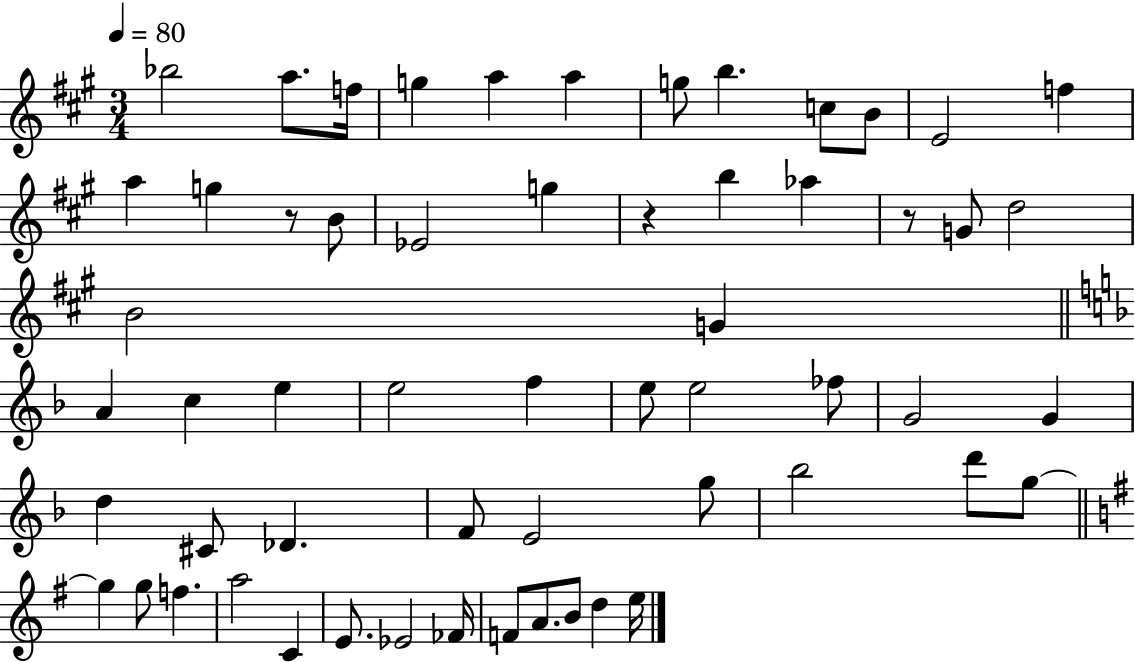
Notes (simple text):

Bb5/h A5/e. F5/s G5/q A5/q A5/q G5/e B5/q. C5/e B4/e E4/h F5/q A5/q G5/q R/e B4/e Eb4/h G5/q R/q B5/q Ab5/q R/e G4/e D5/h B4/h G4/q A4/q C5/q E5/q E5/h F5/q E5/e E5/h Fb5/e G4/h G4/q D5/q C#4/e Db4/q. F4/e E4/h G5/e Bb5/h D6/e G5/e G5/q G5/e F5/q. A5/h C4/q E4/e. Eb4/h Fb4/s F4/e A4/e. B4/e D5/q E5/s